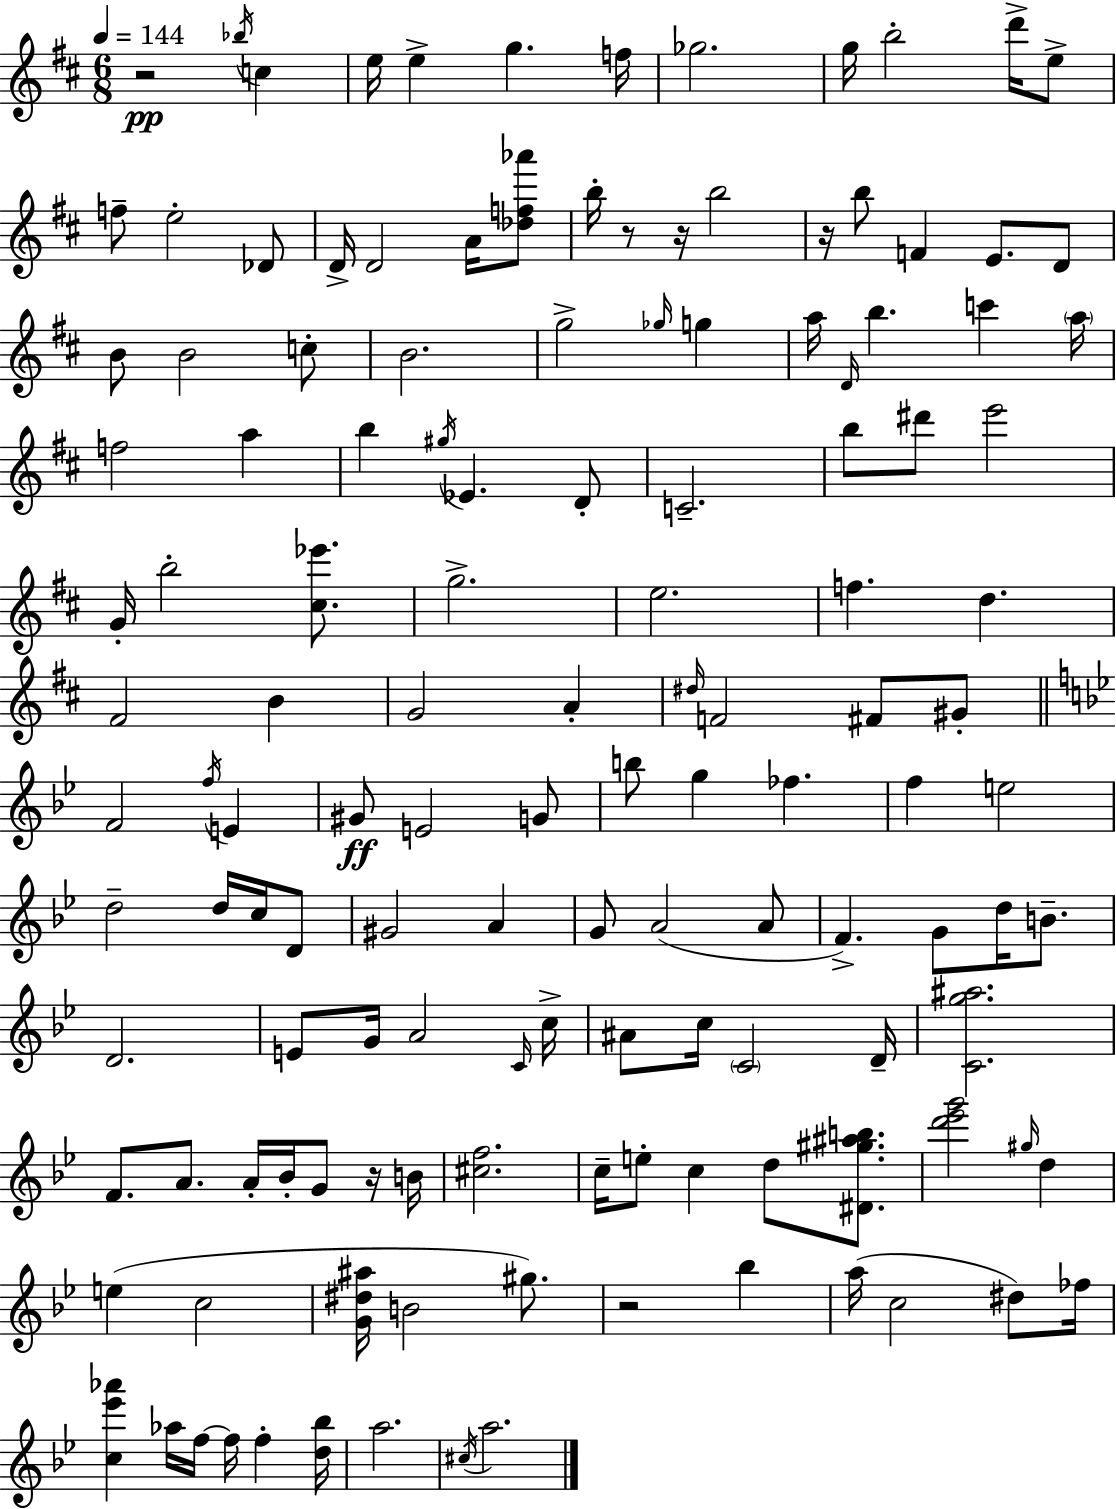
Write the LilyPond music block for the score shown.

{
  \clef treble
  \numericTimeSignature
  \time 6/8
  \key d \major
  \tempo 4 = 144
  r2\pp \acciaccatura { bes''16 } c''4 | e''16 e''4-> g''4. f''16 | ges''2. | g''16 b''2-. d'''16-> e''8-> | \break f''8-- e''2-. des'8 | d'16-> d'2 a'16 <des'' f'' aes'''>8 | b''16-. r8 r16 b''2 | r16 b''8 f'4 e'8. d'8 | \break b'8 b'2 c''8-. | b'2. | g''2-> \grace { ges''16 } g''4 | a''16 \grace { d'16 } b''4. c'''4 \parenthesize a''16 | \break f''2 a''4 | b''4 \acciaccatura { gis''16 } ees'4. d'8-. | c'2.-- | b''8 dis'''8 e'''2 | \break g'16-. b''2-. <cis'' ees'''>8. | g''2.-> | e''2. | f''4. d''4. | \break fis'2 b'4 | g'2 a'4-. | \grace { dis''16 } f'2 fis'8 gis'8-. | \bar "||" \break \key bes \major f'2 \acciaccatura { f''16 } e'4 | gis'8\ff e'2 g'8 | b''8 g''4 fes''4. | f''4 e''2 | \break d''2-- d''16 c''16 d'8 | gis'2 a'4 | g'8 a'2( a'8 | f'4.->) g'8 d''16 b'8.-- | \break d'2. | e'8 g'16 a'2 \grace { c'16 } c''16-> | ais'8 c''16 \parenthesize c'2 d'16-- | <c' g'' ais''>2. | \break f'8. a'8. a'16-. bes'16-. g'8 r16 b'16 | <cis'' f''>2. | c''16-- e''8-. c''4 d''8 <dis' gis'' ais'' b''>8. | <d''' ees''' g'''>2 \grace { gis''16 } d''4 | \break e''4( c''2 | <g' dis'' ais''>16 b'2 gis''8.) | r2 bes''4 | a''16( c''2 dis''8) fes''16 | \break <c'' ees''' aes'''>4 aes''16 f''16~ f''16 f''4-. <d'' bes''>16 | a''2. | \acciaccatura { cis''16 } a''2. | \bar "|."
}